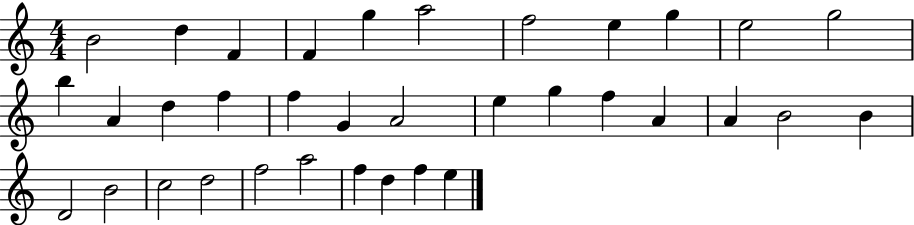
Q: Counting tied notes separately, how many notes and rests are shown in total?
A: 35